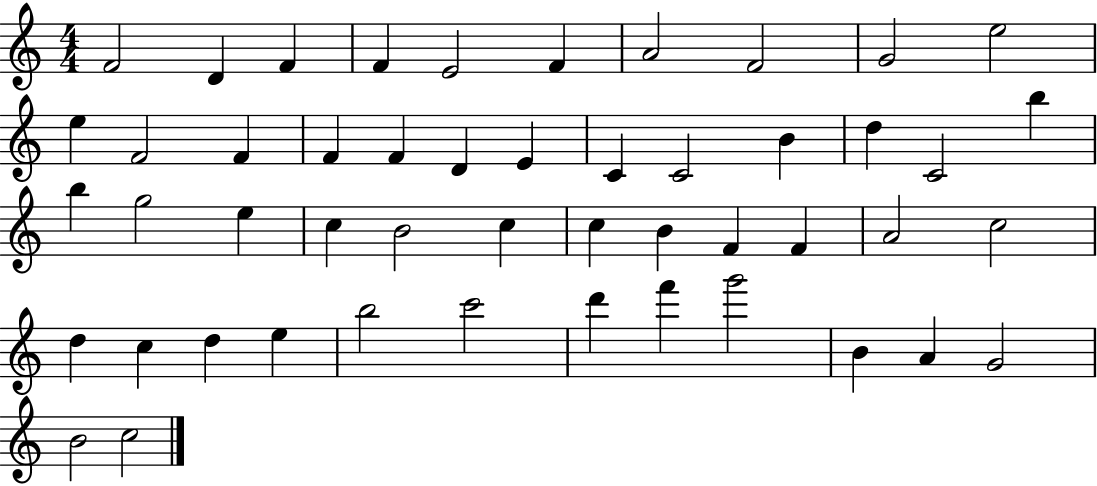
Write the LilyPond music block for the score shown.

{
  \clef treble
  \numericTimeSignature
  \time 4/4
  \key c \major
  f'2 d'4 f'4 | f'4 e'2 f'4 | a'2 f'2 | g'2 e''2 | \break e''4 f'2 f'4 | f'4 f'4 d'4 e'4 | c'4 c'2 b'4 | d''4 c'2 b''4 | \break b''4 g''2 e''4 | c''4 b'2 c''4 | c''4 b'4 f'4 f'4 | a'2 c''2 | \break d''4 c''4 d''4 e''4 | b''2 c'''2 | d'''4 f'''4 g'''2 | b'4 a'4 g'2 | \break b'2 c''2 | \bar "|."
}